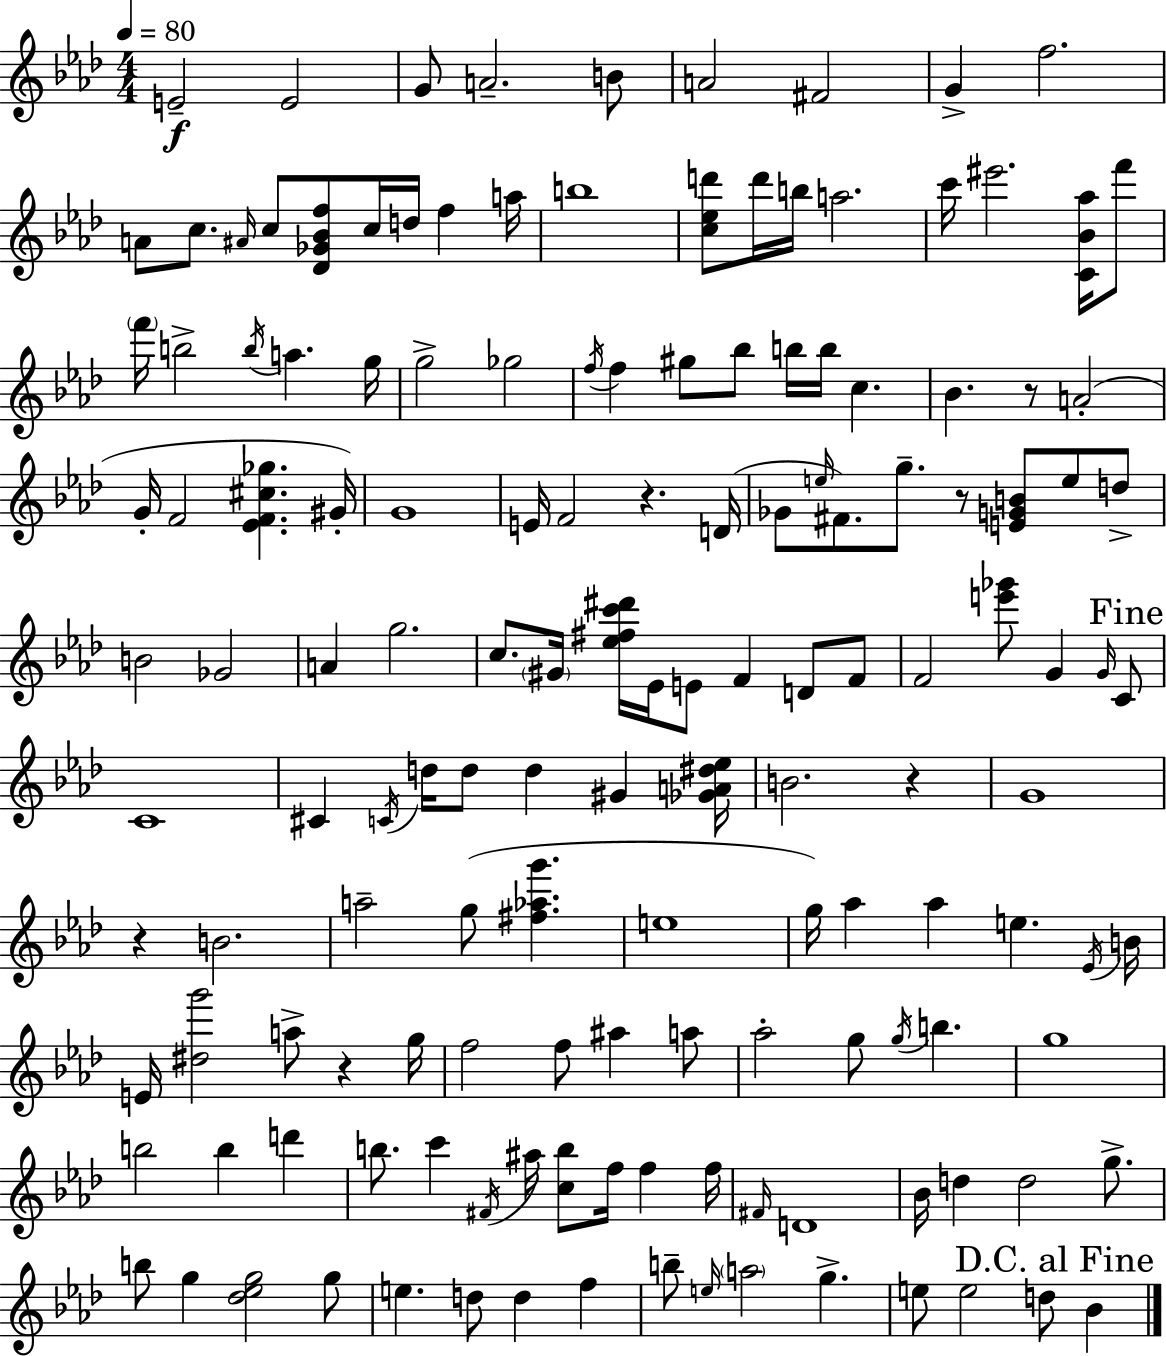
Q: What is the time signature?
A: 4/4